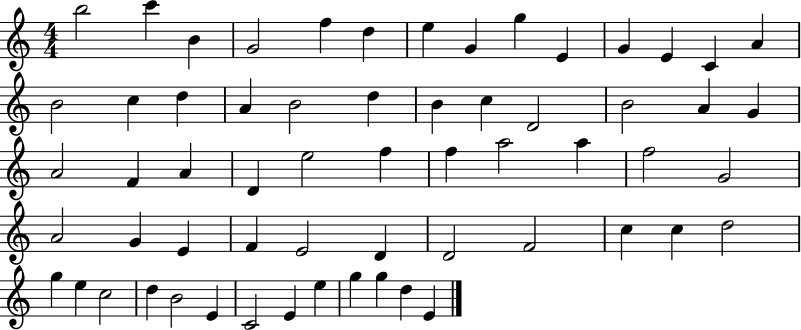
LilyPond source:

{
  \clef treble
  \numericTimeSignature
  \time 4/4
  \key c \major
  b''2 c'''4 b'4 | g'2 f''4 d''4 | e''4 g'4 g''4 e'4 | g'4 e'4 c'4 a'4 | \break b'2 c''4 d''4 | a'4 b'2 d''4 | b'4 c''4 d'2 | b'2 a'4 g'4 | \break a'2 f'4 a'4 | d'4 e''2 f''4 | f''4 a''2 a''4 | f''2 g'2 | \break a'2 g'4 e'4 | f'4 e'2 d'4 | d'2 f'2 | c''4 c''4 d''2 | \break g''4 e''4 c''2 | d''4 b'2 e'4 | c'2 e'4 e''4 | g''4 g''4 d''4 e'4 | \break \bar "|."
}